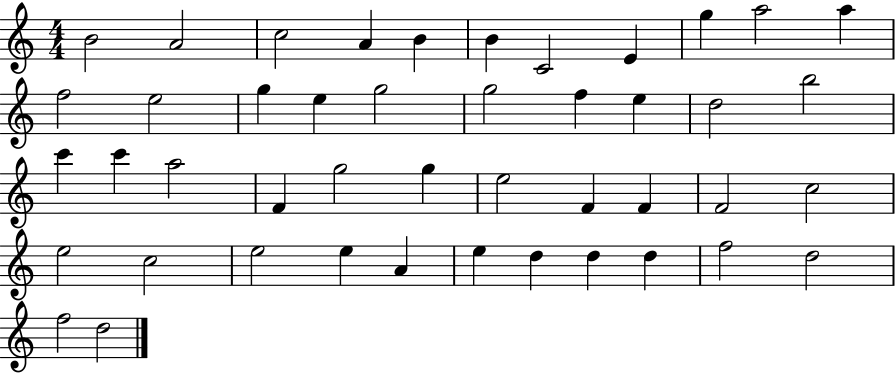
{
  \clef treble
  \numericTimeSignature
  \time 4/4
  \key c \major
  b'2 a'2 | c''2 a'4 b'4 | b'4 c'2 e'4 | g''4 a''2 a''4 | \break f''2 e''2 | g''4 e''4 g''2 | g''2 f''4 e''4 | d''2 b''2 | \break c'''4 c'''4 a''2 | f'4 g''2 g''4 | e''2 f'4 f'4 | f'2 c''2 | \break e''2 c''2 | e''2 e''4 a'4 | e''4 d''4 d''4 d''4 | f''2 d''2 | \break f''2 d''2 | \bar "|."
}